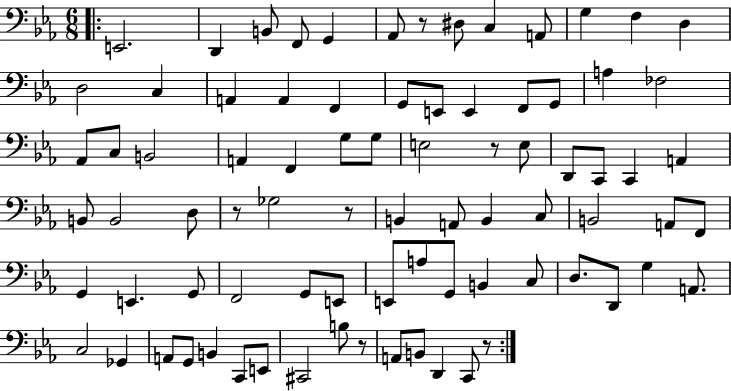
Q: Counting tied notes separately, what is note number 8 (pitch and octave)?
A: C3